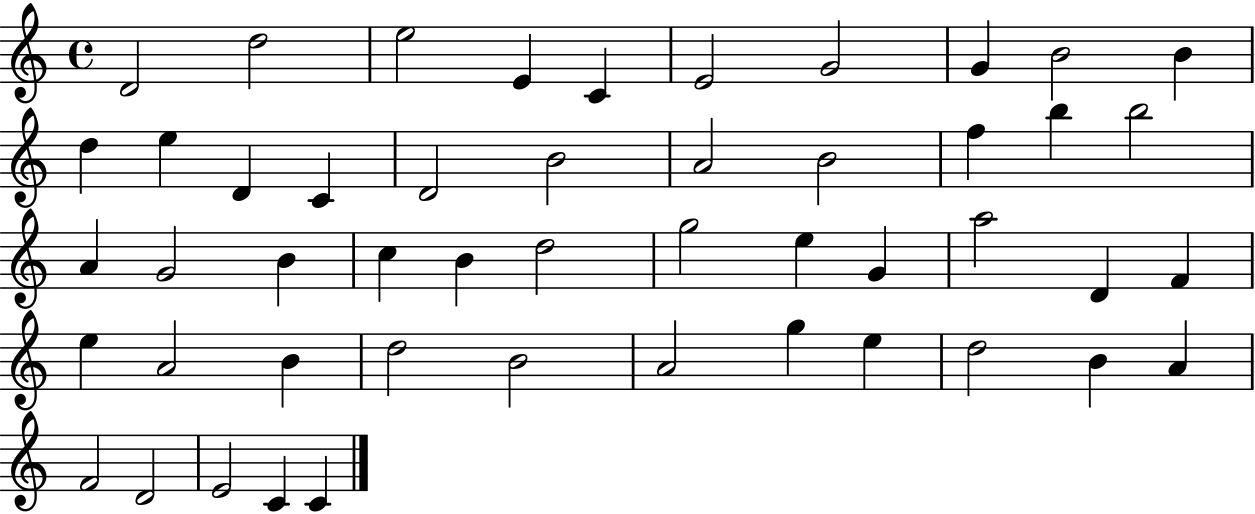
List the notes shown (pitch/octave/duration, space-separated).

D4/h D5/h E5/h E4/q C4/q E4/h G4/h G4/q B4/h B4/q D5/q E5/q D4/q C4/q D4/h B4/h A4/h B4/h F5/q B5/q B5/h A4/q G4/h B4/q C5/q B4/q D5/h G5/h E5/q G4/q A5/h D4/q F4/q E5/q A4/h B4/q D5/h B4/h A4/h G5/q E5/q D5/h B4/q A4/q F4/h D4/h E4/h C4/q C4/q